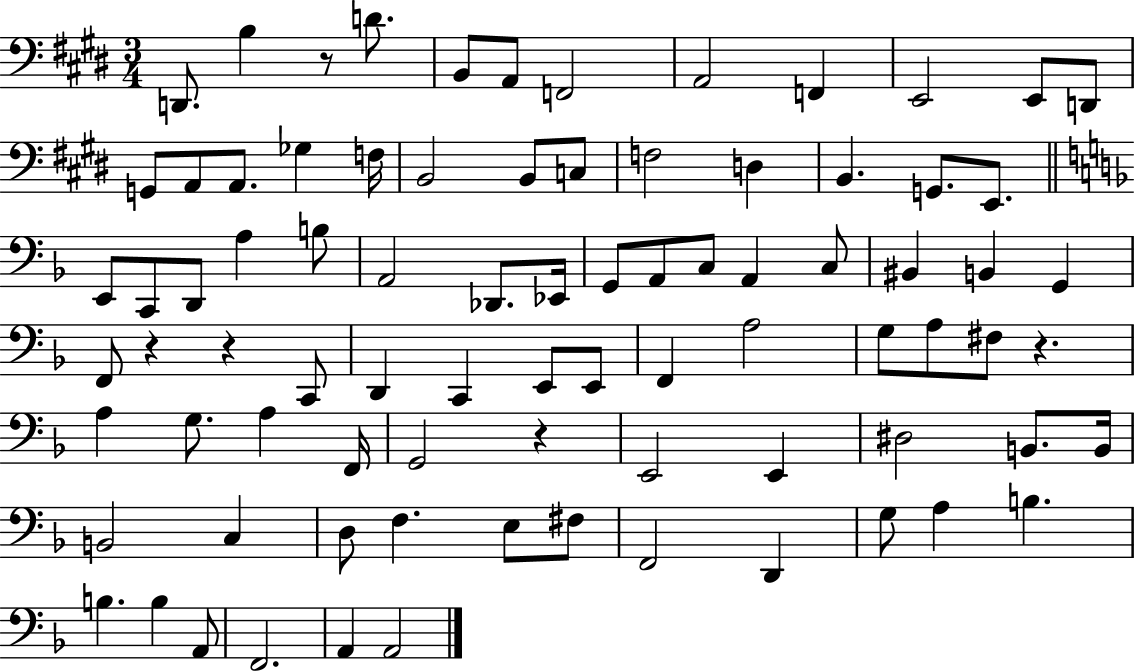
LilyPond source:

{
  \clef bass
  \numericTimeSignature
  \time 3/4
  \key e \major
  d,8. b4 r8 d'8. | b,8 a,8 f,2 | a,2 f,4 | e,2 e,8 d,8 | \break g,8 a,8 a,8. ges4 f16 | b,2 b,8 c8 | f2 d4 | b,4. g,8. e,8. | \break \bar "||" \break \key d \minor e,8 c,8 d,8 a4 b8 | a,2 des,8. ees,16 | g,8 a,8 c8 a,4 c8 | bis,4 b,4 g,4 | \break f,8 r4 r4 c,8 | d,4 c,4 e,8 e,8 | f,4 a2 | g8 a8 fis8 r4. | \break a4 g8. a4 f,16 | g,2 r4 | e,2 e,4 | dis2 b,8. b,16 | \break b,2 c4 | d8 f4. e8 fis8 | f,2 d,4 | g8 a4 b4. | \break b4. b4 a,8 | f,2. | a,4 a,2 | \bar "|."
}